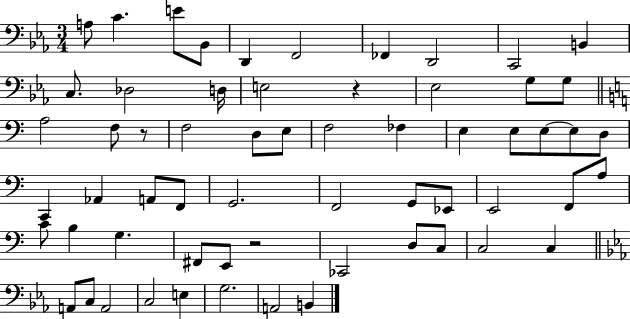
{
  \clef bass
  \numericTimeSignature
  \time 3/4
  \key ees \major
  a8 c'4. e'8 bes,8 | d,4 f,2 | fes,4 d,2 | c,2 b,4 | \break c8. des2 d16 | e2 r4 | ees2 g8 g8 | \bar "||" \break \key a \minor a2 f8 r8 | f2 d8 e8 | f2 fes4 | e4 e8 e8~ e8 d8 | \break c,4 aes,4 a,8 f,8 | g,2. | f,2 g,8 ees,8 | e,2 f,8 a8 | \break c'8 b4 g4. | fis,8 e,8 r2 | ces,2 d8 c8 | c2 c4 | \break \bar "||" \break \key ees \major a,8 c8 a,2 | c2 e4 | g2. | a,2 b,4 | \break \bar "|."
}